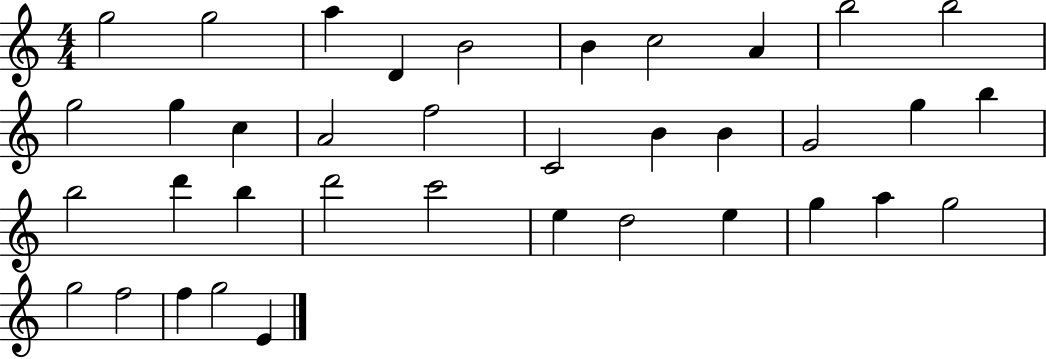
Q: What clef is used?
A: treble